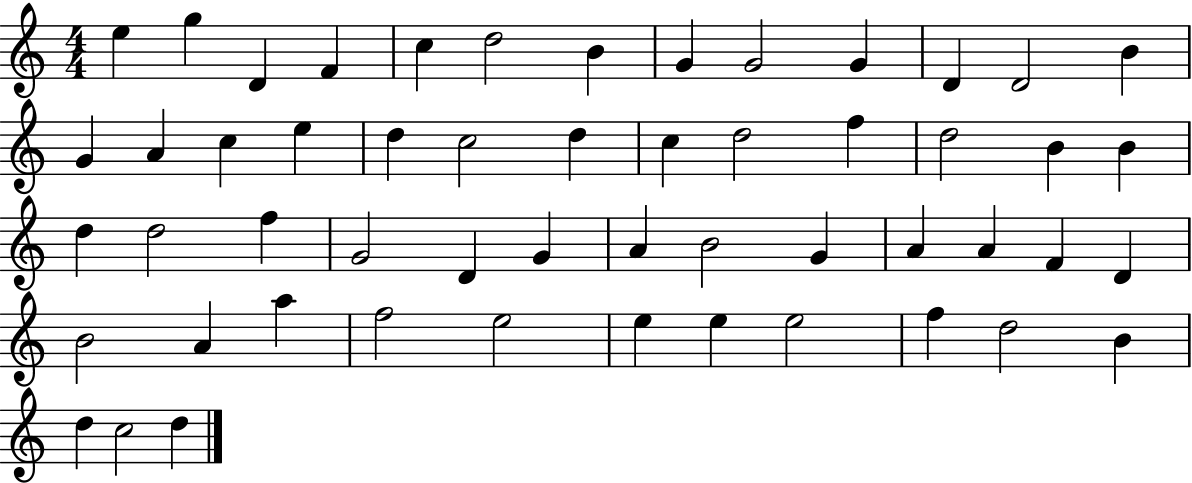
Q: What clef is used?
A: treble